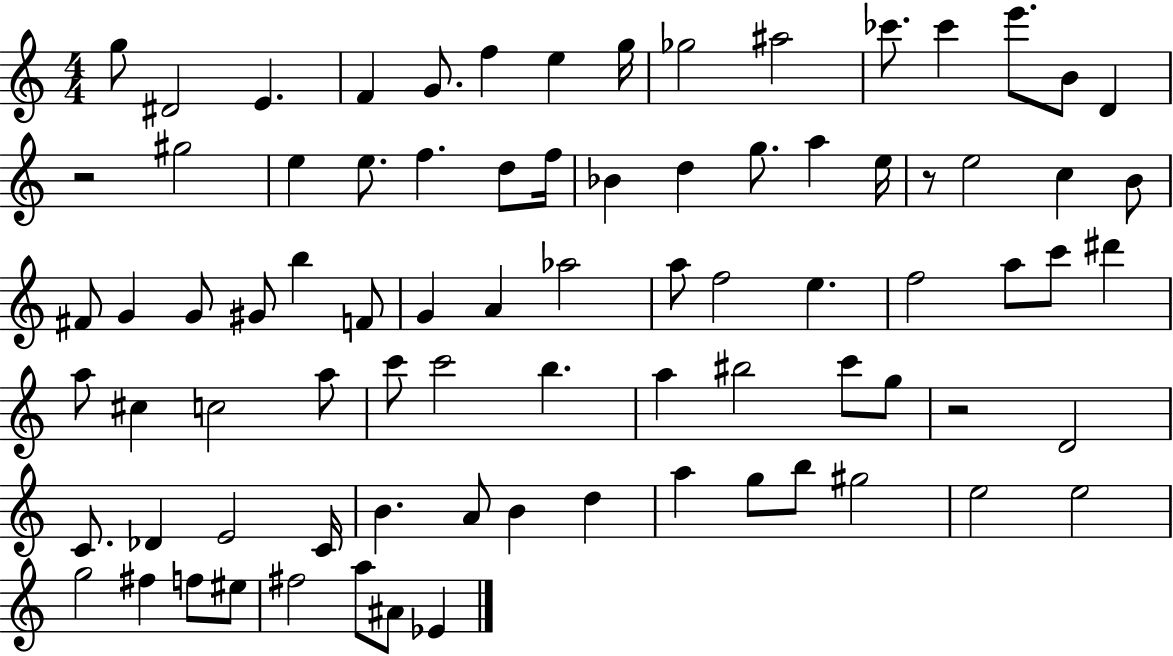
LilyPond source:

{
  \clef treble
  \numericTimeSignature
  \time 4/4
  \key c \major
  g''8 dis'2 e'4. | f'4 g'8. f''4 e''4 g''16 | ges''2 ais''2 | ces'''8. ces'''4 e'''8. b'8 d'4 | \break r2 gis''2 | e''4 e''8. f''4. d''8 f''16 | bes'4 d''4 g''8. a''4 e''16 | r8 e''2 c''4 b'8 | \break fis'8 g'4 g'8 gis'8 b''4 f'8 | g'4 a'4 aes''2 | a''8 f''2 e''4. | f''2 a''8 c'''8 dis'''4 | \break a''8 cis''4 c''2 a''8 | c'''8 c'''2 b''4. | a''4 bis''2 c'''8 g''8 | r2 d'2 | \break c'8. des'4 e'2 c'16 | b'4. a'8 b'4 d''4 | a''4 g''8 b''8 gis''2 | e''2 e''2 | \break g''2 fis''4 f''8 eis''8 | fis''2 a''8 ais'8 ees'4 | \bar "|."
}